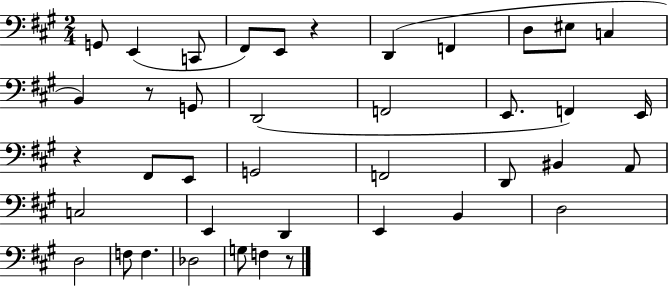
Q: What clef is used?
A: bass